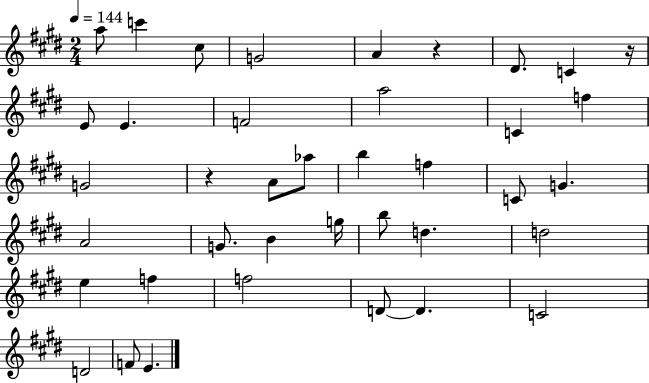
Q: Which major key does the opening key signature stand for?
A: E major